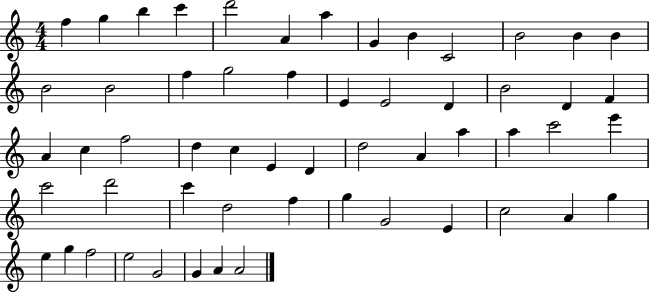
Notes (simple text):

F5/q G5/q B5/q C6/q D6/h A4/q A5/q G4/q B4/q C4/h B4/h B4/q B4/q B4/h B4/h F5/q G5/h F5/q E4/q E4/h D4/q B4/h D4/q F4/q A4/q C5/q F5/h D5/q C5/q E4/q D4/q D5/h A4/q A5/q A5/q C6/h E6/q C6/h D6/h C6/q D5/h F5/q G5/q G4/h E4/q C5/h A4/q G5/q E5/q G5/q F5/h E5/h G4/h G4/q A4/q A4/h